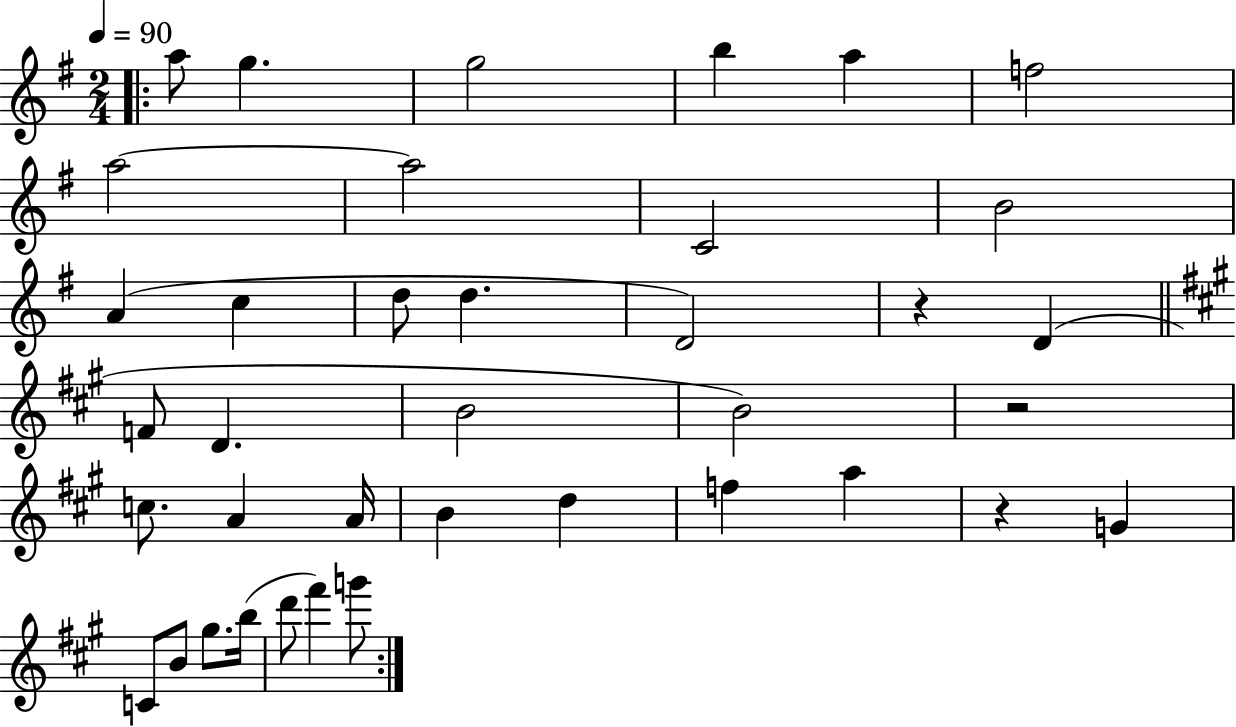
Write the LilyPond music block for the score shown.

{
  \clef treble
  \numericTimeSignature
  \time 2/4
  \key g \major
  \tempo 4 = 90
  \repeat volta 2 { \bar ".|:" a''8 g''4. | g''2 | b''4 a''4 | f''2 | \break a''2~ | a''2 | c'2 | b'2 | \break a'4( c''4 | d''8 d''4. | d'2) | r4 d'4( | \break \bar "||" \break \key a \major f'8 d'4. | b'2 | b'2) | r2 | \break c''8. a'4 a'16 | b'4 d''4 | f''4 a''4 | r4 g'4 | \break c'8 b'8 gis''8. b''16( | d'''8 fis'''4) g'''8 | }
}